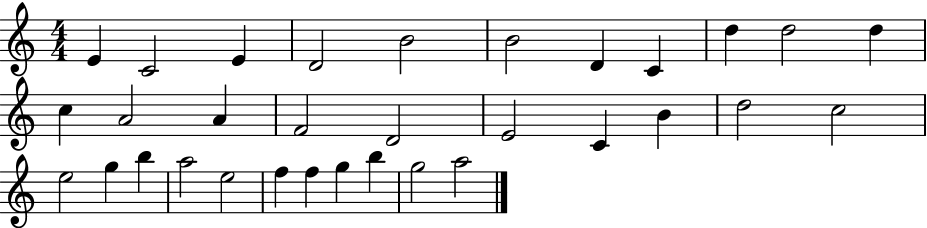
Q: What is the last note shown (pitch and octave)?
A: A5